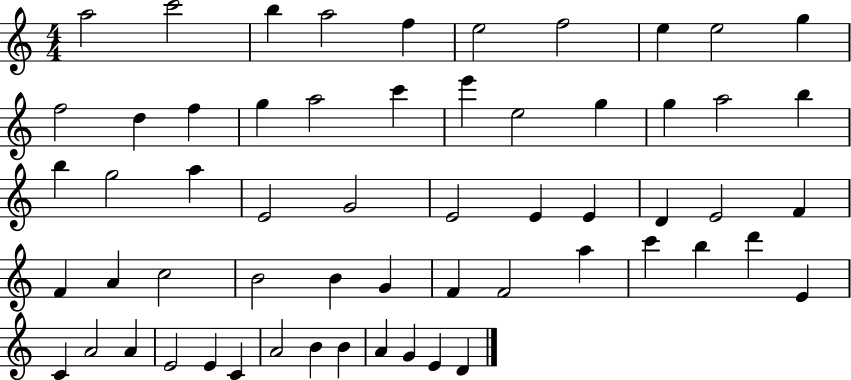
{
  \clef treble
  \numericTimeSignature
  \time 4/4
  \key c \major
  a''2 c'''2 | b''4 a''2 f''4 | e''2 f''2 | e''4 e''2 g''4 | \break f''2 d''4 f''4 | g''4 a''2 c'''4 | e'''4 e''2 g''4 | g''4 a''2 b''4 | \break b''4 g''2 a''4 | e'2 g'2 | e'2 e'4 e'4 | d'4 e'2 f'4 | \break f'4 a'4 c''2 | b'2 b'4 g'4 | f'4 f'2 a''4 | c'''4 b''4 d'''4 e'4 | \break c'4 a'2 a'4 | e'2 e'4 c'4 | a'2 b'4 b'4 | a'4 g'4 e'4 d'4 | \break \bar "|."
}